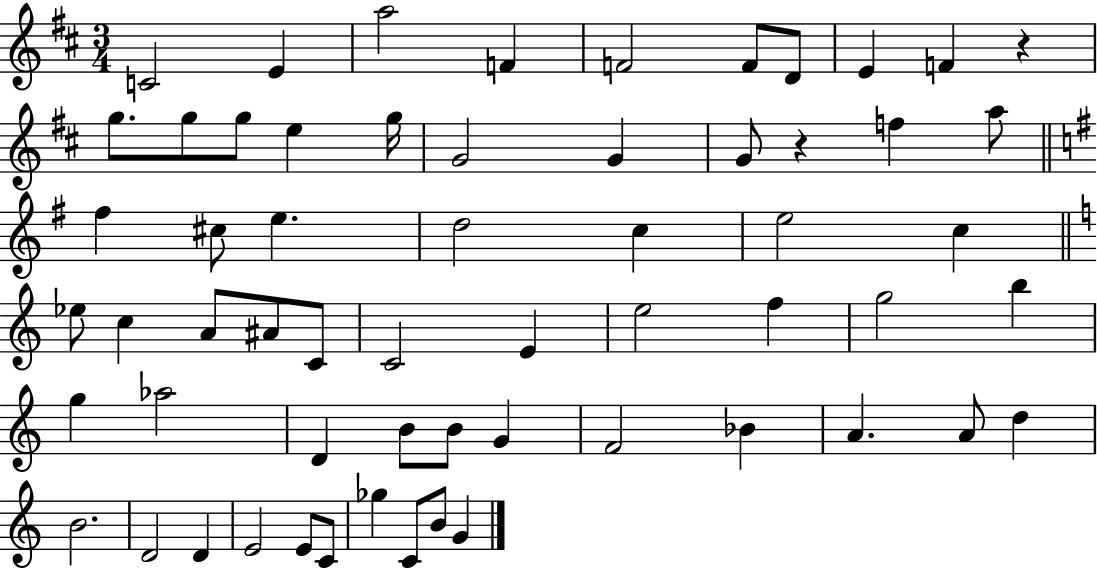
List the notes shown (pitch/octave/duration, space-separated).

C4/h E4/q A5/h F4/q F4/h F4/e D4/e E4/q F4/q R/q G5/e. G5/e G5/e E5/q G5/s G4/h G4/q G4/e R/q F5/q A5/e F#5/q C#5/e E5/q. D5/h C5/q E5/h C5/q Eb5/e C5/q A4/e A#4/e C4/e C4/h E4/q E5/h F5/q G5/h B5/q G5/q Ab5/h D4/q B4/e B4/e G4/q F4/h Bb4/q A4/q. A4/e D5/q B4/h. D4/h D4/q E4/h E4/e C4/e Gb5/q C4/e B4/e G4/q